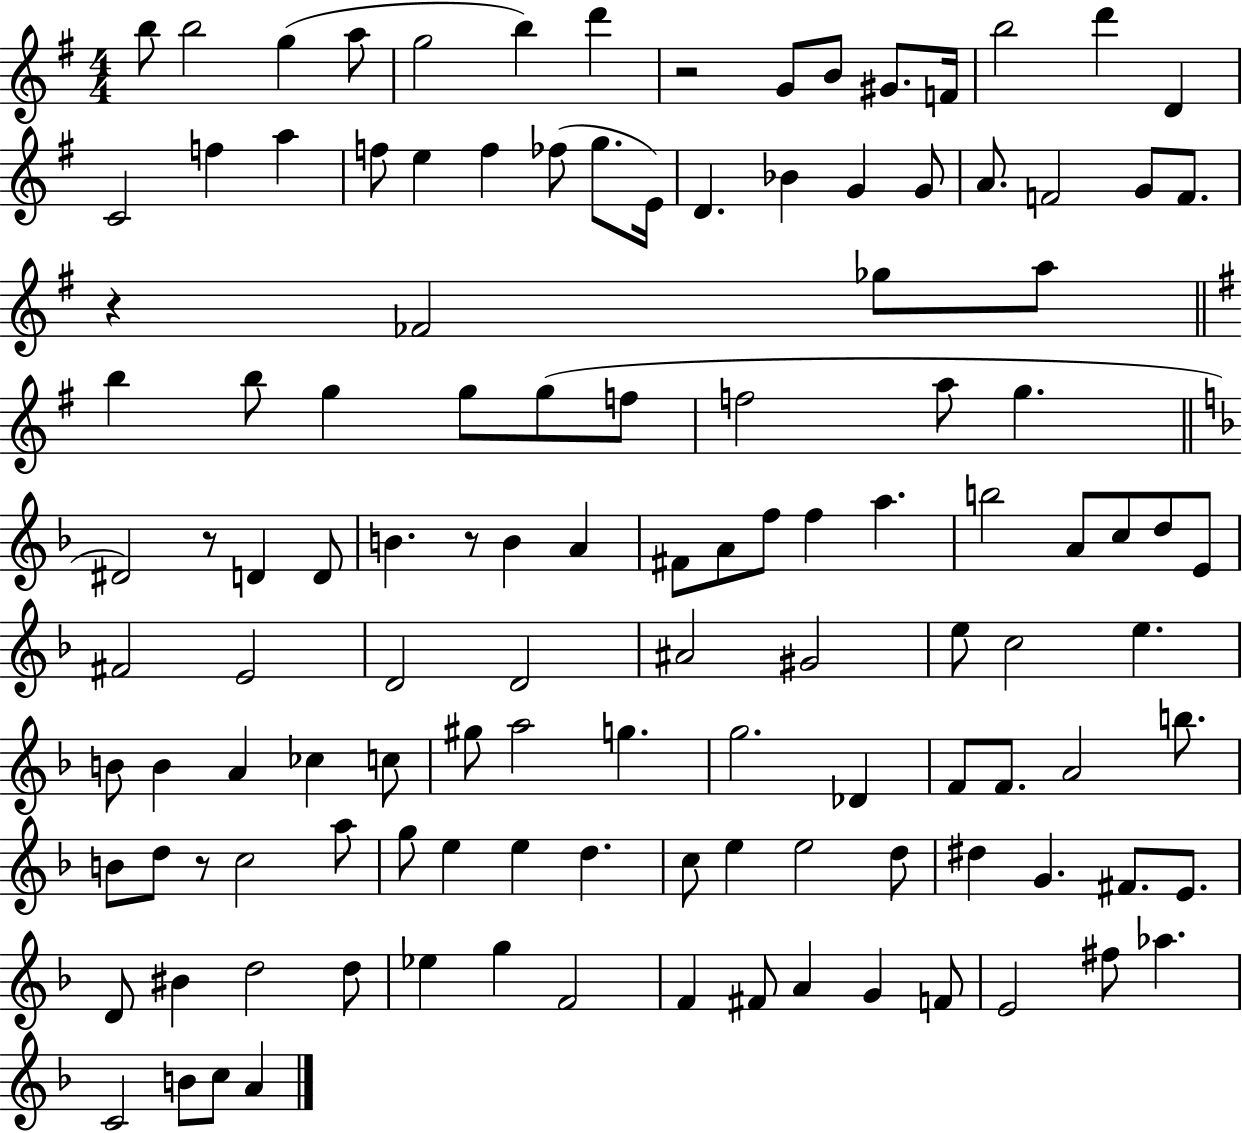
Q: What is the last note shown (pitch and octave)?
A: A4